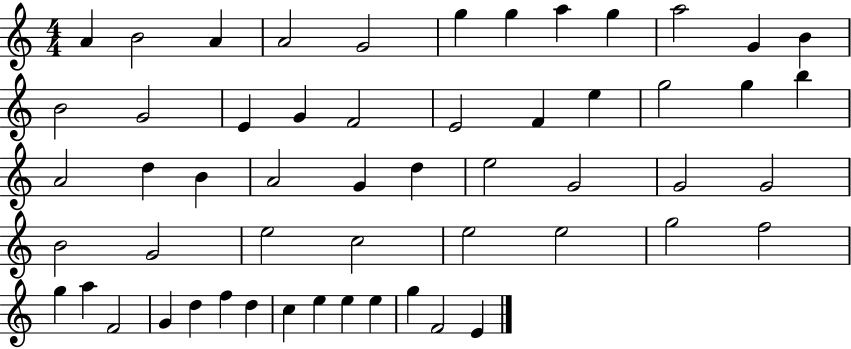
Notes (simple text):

A4/q B4/h A4/q A4/h G4/h G5/q G5/q A5/q G5/q A5/h G4/q B4/q B4/h G4/h E4/q G4/q F4/h E4/h F4/q E5/q G5/h G5/q B5/q A4/h D5/q B4/q A4/h G4/q D5/q E5/h G4/h G4/h G4/h B4/h G4/h E5/h C5/h E5/h E5/h G5/h F5/h G5/q A5/q F4/h G4/q D5/q F5/q D5/q C5/q E5/q E5/q E5/q G5/q F4/h E4/q